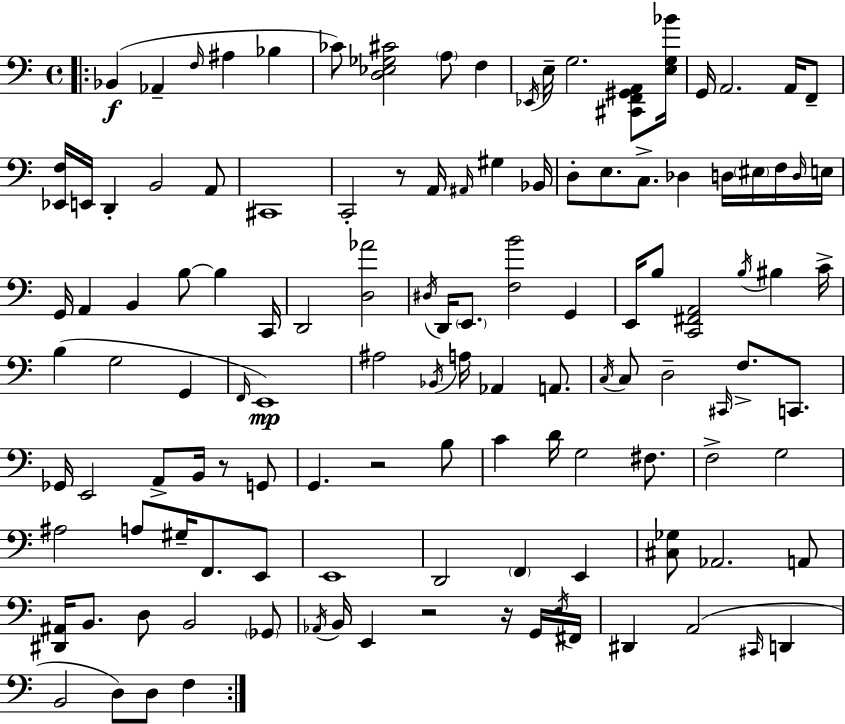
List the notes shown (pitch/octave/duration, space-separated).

Bb2/q Ab2/q {F3/s} A#3/q Bb3/q Cb4/e [D3,Eb3,Gb3,C#4]/h A3/e F3/q {Eb2/s} E3/s G3/h. [C#2,F2,G#2,A2]/e [E3,G3,Bb4]/s G2/s A2/h. A2/s F2/e [Eb2,F3]/s E2/s D2/q B2/h A2/e C#2/w C2/h R/e A2/s {A#2/s} G#3/q Bb2/s D3/e E3/e. C3/e. Db3/q D3/s E#3/s F3/s {D3/s} E3/s G2/s A2/q B2/q B3/e B3/q C2/s D2/h [D3,Ab4]/h {D#3/s} D2/s E2/e. [F3,B4]/h G2/q E2/s B3/e [C2,F#2,A2]/h {B3/s} B#3/q C4/s B3/q G3/h G2/q {F2/s} E2/w A#3/h {Bb2/s} A3/s Ab2/q A2/e. {C3/s} C3/e D3/h {C#2/s} F3/e. C2/e. Gb2/s E2/h A2/e B2/s R/e G2/e G2/q. R/h B3/e C4/q D4/s G3/h F#3/e. F3/h G3/h A#3/h A3/e G#3/s F2/e. E2/e E2/w D2/h F2/q E2/q [C#3,Gb3]/e Ab2/h. A2/e [D#2,A#2]/s B2/e. D3/e B2/h Gb2/e {Ab2/s} B2/s E2/q R/h R/s G2/s {E3/s} F#2/s D#2/q A2/h {C#2/s} D2/q B2/h D3/e D3/e F3/q